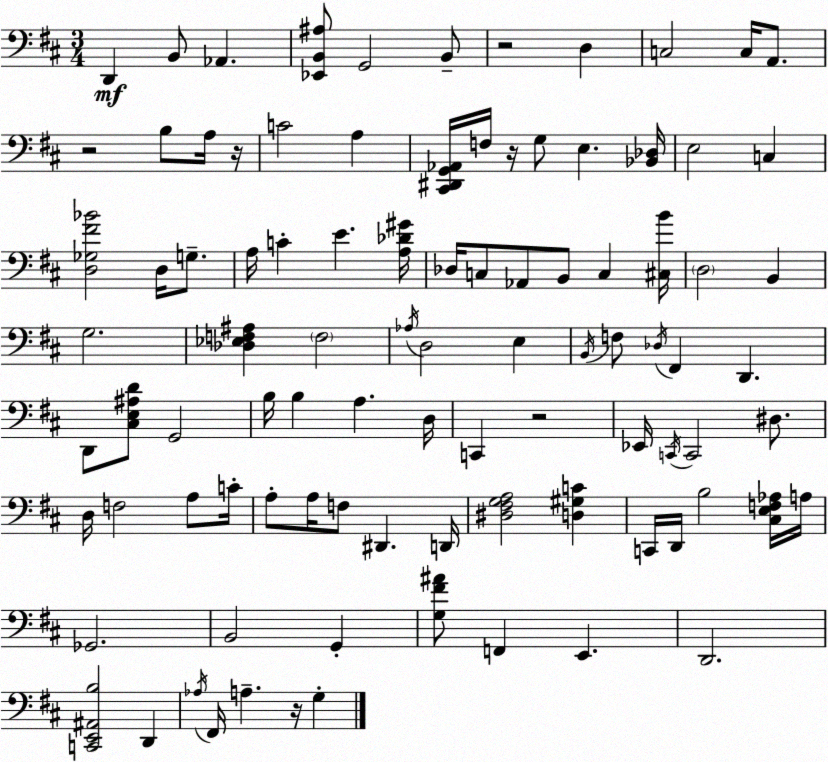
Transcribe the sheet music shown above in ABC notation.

X:1
T:
M:3/4
L:1/8
K:D clef=bass
!mf!D,,2 B,, _A,,3 | [_E,,B,,^A,] G,,4 !tenuto!B,, | z4 D,2 | =C,4 =C,/2 A,,3/2 |
z4 B, A,/2 z/2 | =C4 A,2 | [C,,^D,,G,,_A,,]/2 =F,/2 z/2 G, E,3 [_B,,_D,]/2 | E,4 =C,2 |
[D,_G,F_B]4 D,/2 !tenuto!=G,3/2 | A,/2 .=C2 E3 [A,_D^G]/2 | _D,/2 =C, _A,, B,, =C,2 [^C,B]/2 | D,4 B,,2 |
G,6 | [_D,_E,=F,^A,]2 =F,4 | {/_A,/2} D,4 E,2 | {/B,,/2} =F, {/_D,/2} ^F,,2 =D,,3 |
D,, [C,E,^A,D] G,,4 | B,/2 B,2 A,3 D,/2 | =C,,2 z4 | _E,,/2 {/=C,,/2} =C,,4 ^D,3/2 |
D,/2 =F,4 A, .=C/2 | .A, A,/2 =F, ^D,,3 =D,,/2 | [^D,F,G,A,]4 [=D,^G,=C]2 | =C,,/2 D,,/2 B,4 [^C,E,=F,_A,]/2 =A,/2 |
_G,,6 | B,,4 .G,,2 | [G,F^A] =F,,2 E,,3 | D,,6 |
[=C,,E,,^A,,B,]4 D,,2 | {/_A,/2} F,,/2 !tenuto!=A,3 z/2 .G,2 |]